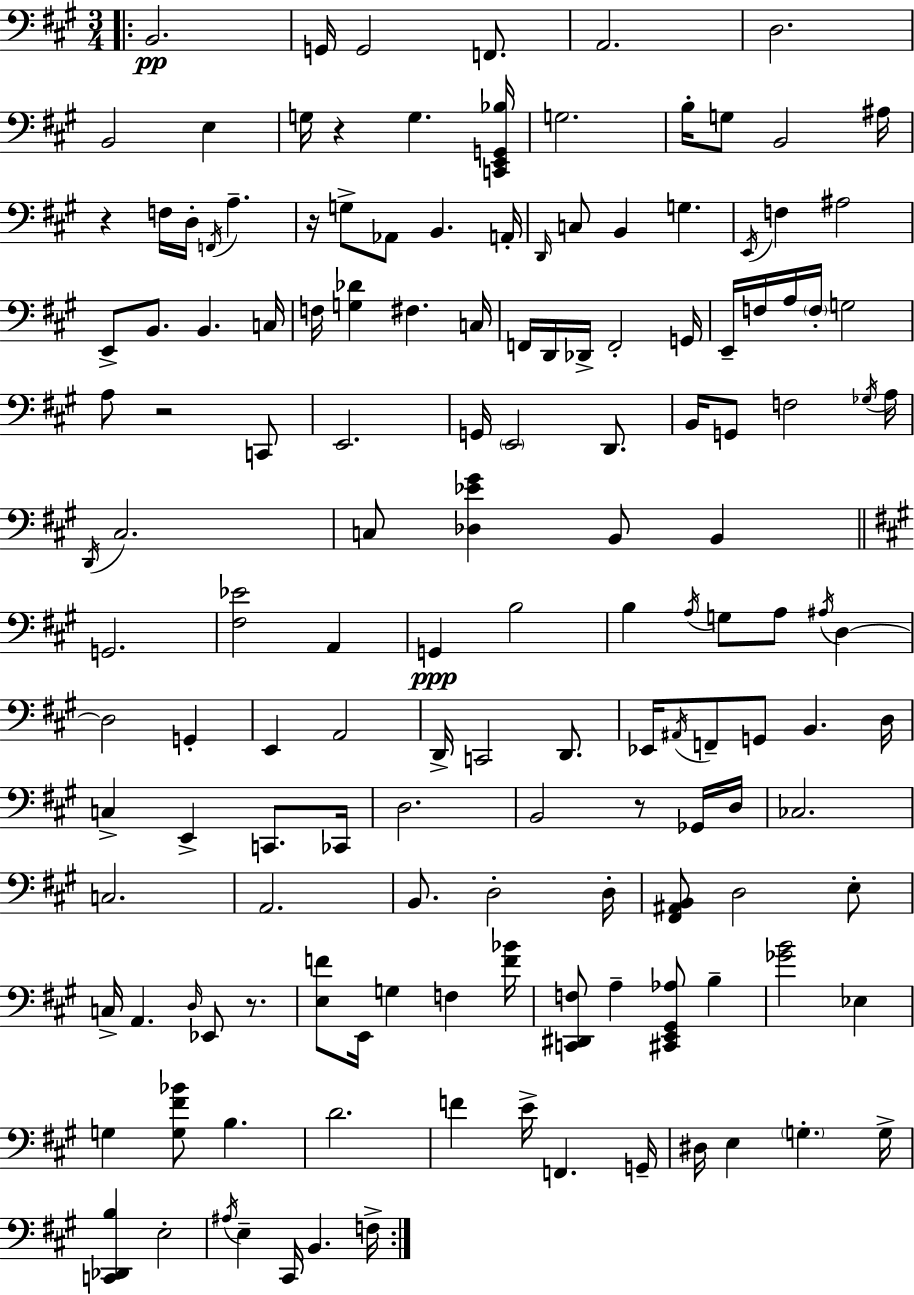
B2/h. G2/s G2/h F2/e. A2/h. D3/h. B2/h E3/q G3/s R/q G3/q. [C2,E2,G2,Bb3]/s G3/h. B3/s G3/e B2/h A#3/s R/q F3/s D3/s {F2/s} A3/q. R/s G3/e Ab2/e B2/q. A2/s {D2/s} C3/e B2/q G3/q. {E2/s} F3/q A#3/h E2/e B2/e. B2/q. C3/s F3/s [G3,Db4]/q F#3/q. C3/s F2/s D2/s Db2/s F2/h G2/s E2/s F3/s A3/s F3/s G3/h A3/e R/h C2/e E2/h. G2/s E2/h D2/e. B2/s G2/e F3/h {Gb3/s} A3/s {D2/s} C#3/h. C3/e [Db3,Eb4,G#4]/q B2/e B2/q G2/h. [F#3,Eb4]/h A2/q G2/q B3/h B3/q {A3/s} G3/e A3/e {A#3/s} D3/q D3/h G2/q E2/q A2/h D2/s C2/h D2/e. Eb2/s {A#2/s} F2/e G2/e B2/q. D3/s C3/q E2/q C2/e. Cb2/s D3/h. B2/h R/e Gb2/s D3/s Cb3/h. C3/h. A2/h. B2/e. D3/h D3/s [F#2,A#2,B2]/e D3/h E3/e C3/s A2/q. {D3/s} Eb2/e R/e. [E3,F4]/e E2/s G3/q F3/q [F4,Bb4]/s [C2,D#2,F3]/e A3/q [C#2,E2,G#2,Ab3]/e B3/q [Gb4,B4]/h Eb3/q G3/q [G3,F#4,Bb4]/e B3/q. D4/h. F4/q E4/s F2/q. G2/s D#3/s E3/q G3/q. G3/s [C2,Db2,B3]/q E3/h {A#3/s} E3/q C#2/s B2/q. F3/s